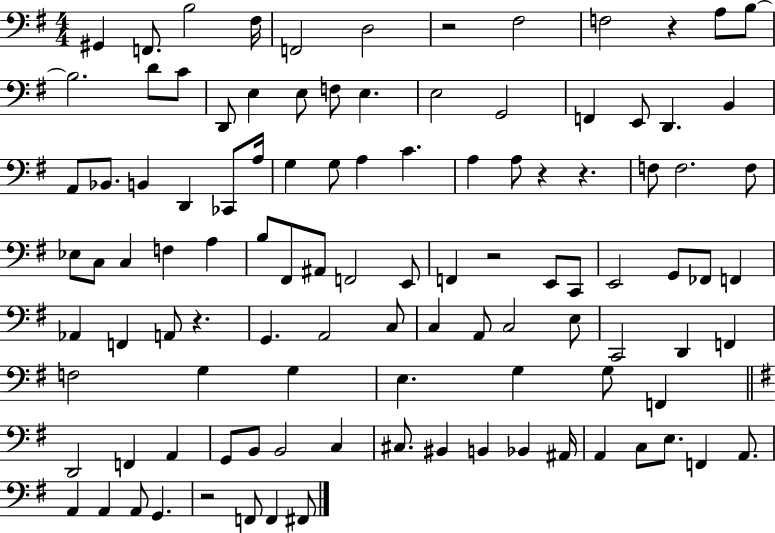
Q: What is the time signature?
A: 4/4